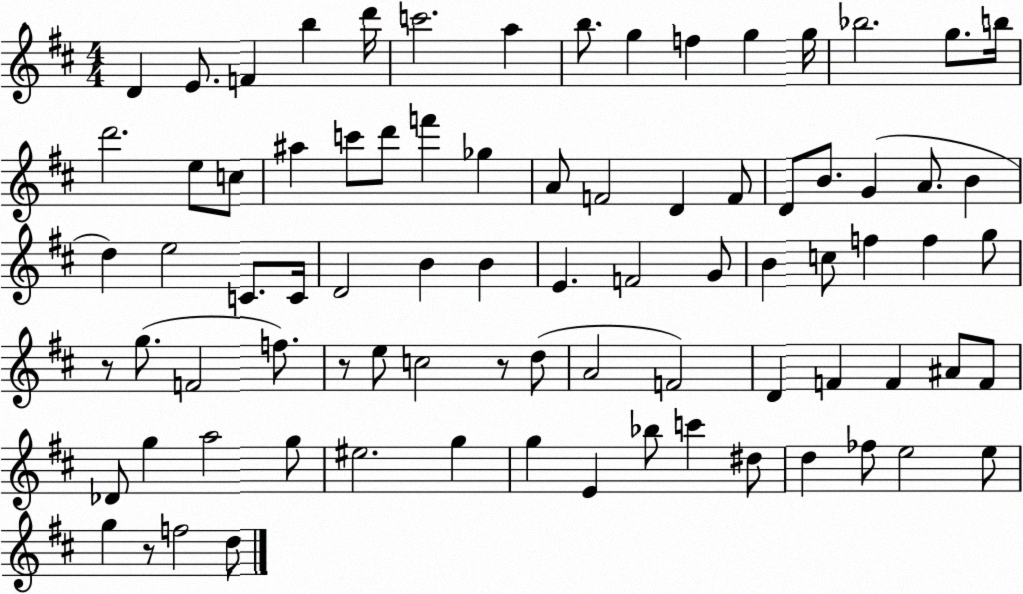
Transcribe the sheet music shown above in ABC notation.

X:1
T:
M:4/4
L:1/8
K:D
D2 E3/2 =F2 b2 d'/2 | =c'6 a2 | b3/2 g2 =f2 g2 g/2 | _b6 g3/2 =b/2 |
d'6 e =c | ^a2 =c' d' =f'2 _g2 | A =F4 D2 =F | D B3/2 (G2 A3/2 B2 |
d2) e4 =C3/2 =C/2 | D4 B2 B2 | E3 =F4 G | B2 =c =f2 =f2 g |
z (g3/2 =F4 =f3/2) | z e =c4 z (d | A4 =F4) | D2 =F2 =F2 ^A =F |
_D g2 a4 g | ^e6 g2 | g2 E2 _b =c'2 ^d | d2 _f e4 e |
g2 z =f4 d |]